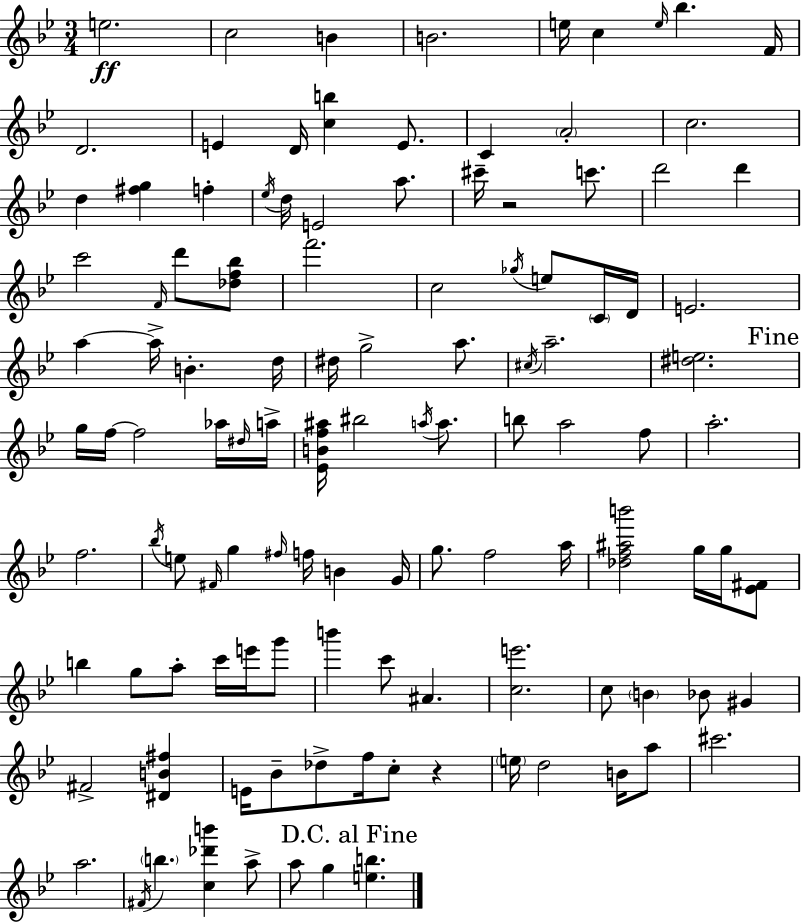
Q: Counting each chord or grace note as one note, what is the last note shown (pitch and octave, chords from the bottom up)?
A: [E5,B5]